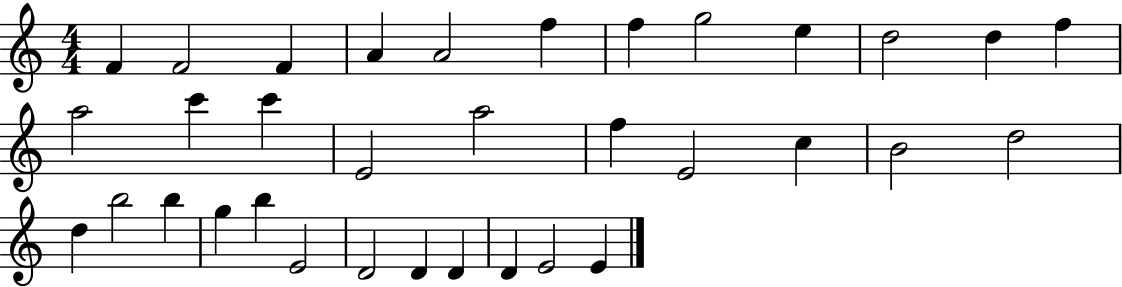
{
  \clef treble
  \numericTimeSignature
  \time 4/4
  \key c \major
  f'4 f'2 f'4 | a'4 a'2 f''4 | f''4 g''2 e''4 | d''2 d''4 f''4 | \break a''2 c'''4 c'''4 | e'2 a''2 | f''4 e'2 c''4 | b'2 d''2 | \break d''4 b''2 b''4 | g''4 b''4 e'2 | d'2 d'4 d'4 | d'4 e'2 e'4 | \break \bar "|."
}